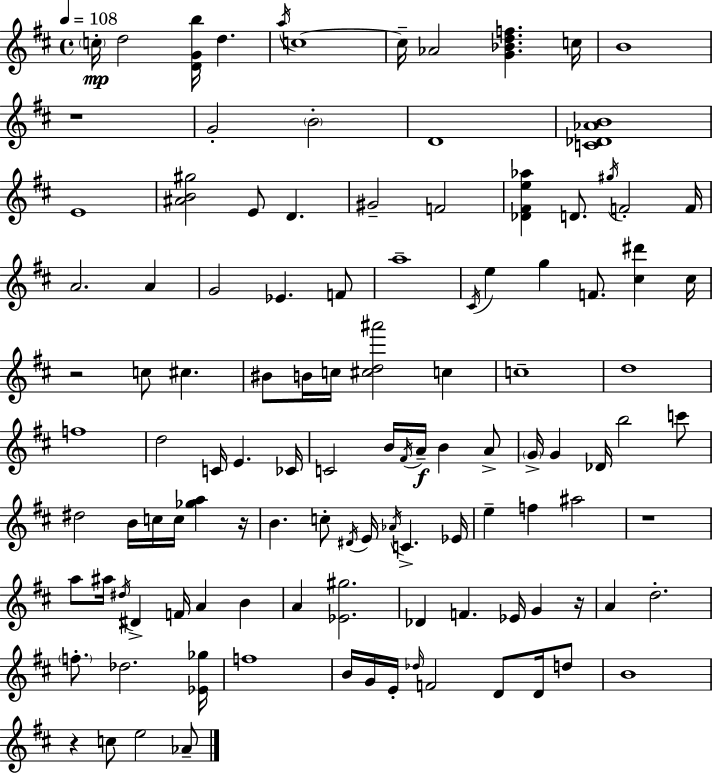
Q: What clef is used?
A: treble